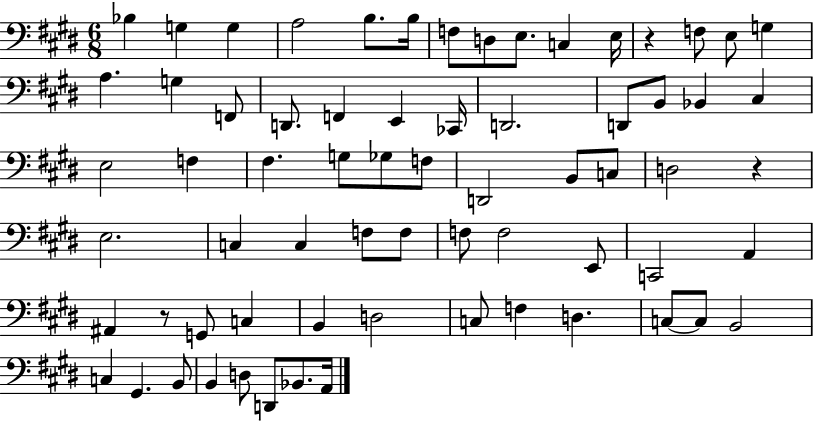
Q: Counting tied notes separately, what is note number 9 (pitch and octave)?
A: E3